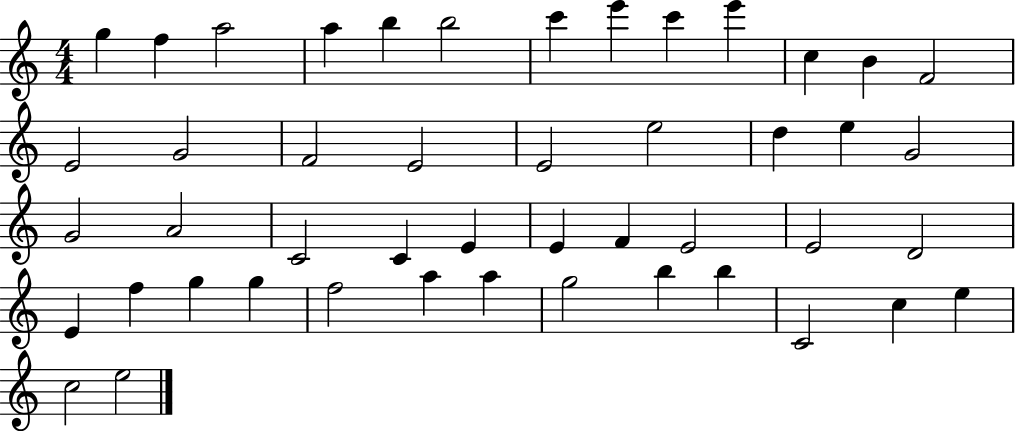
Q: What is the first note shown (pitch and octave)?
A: G5